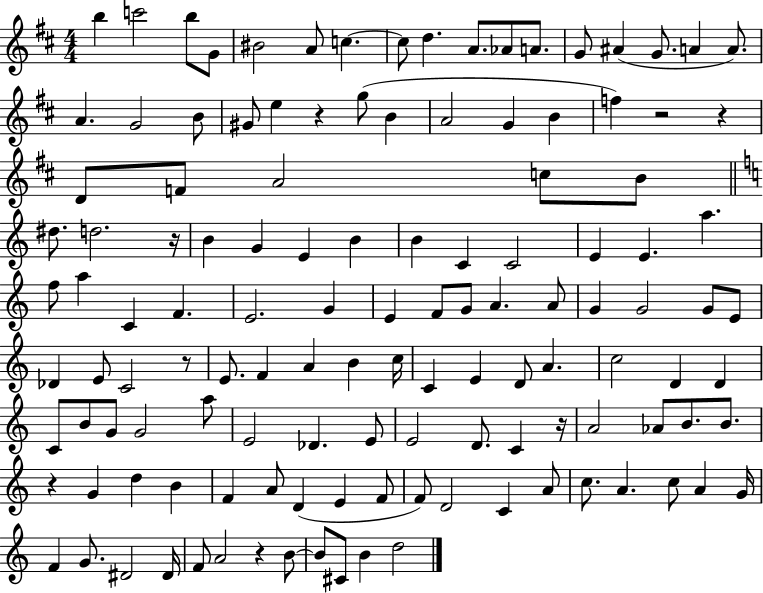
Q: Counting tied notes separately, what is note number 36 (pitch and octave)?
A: B4